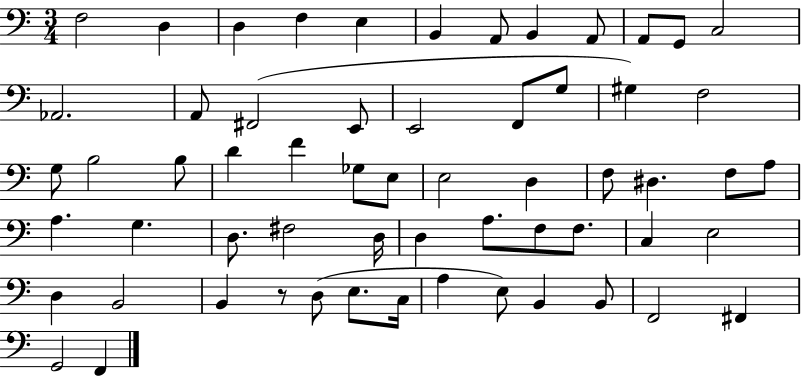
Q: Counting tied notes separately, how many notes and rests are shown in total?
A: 60